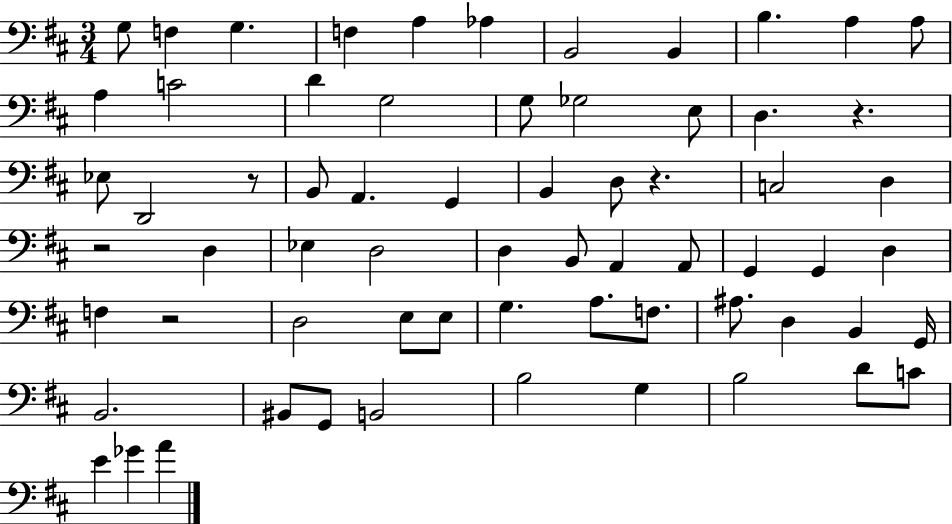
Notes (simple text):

G3/e F3/q G3/q. F3/q A3/q Ab3/q B2/h B2/q B3/q. A3/q A3/e A3/q C4/h D4/q G3/h G3/e Gb3/h E3/e D3/q. R/q. Eb3/e D2/h R/e B2/e A2/q. G2/q B2/q D3/e R/q. C3/h D3/q R/h D3/q Eb3/q D3/h D3/q B2/e A2/q A2/e G2/q G2/q D3/q F3/q R/h D3/h E3/e E3/e G3/q. A3/e. F3/e. A#3/e. D3/q B2/q G2/s B2/h. B#2/e G2/e B2/h B3/h G3/q B3/h D4/e C4/e E4/q Gb4/q A4/q